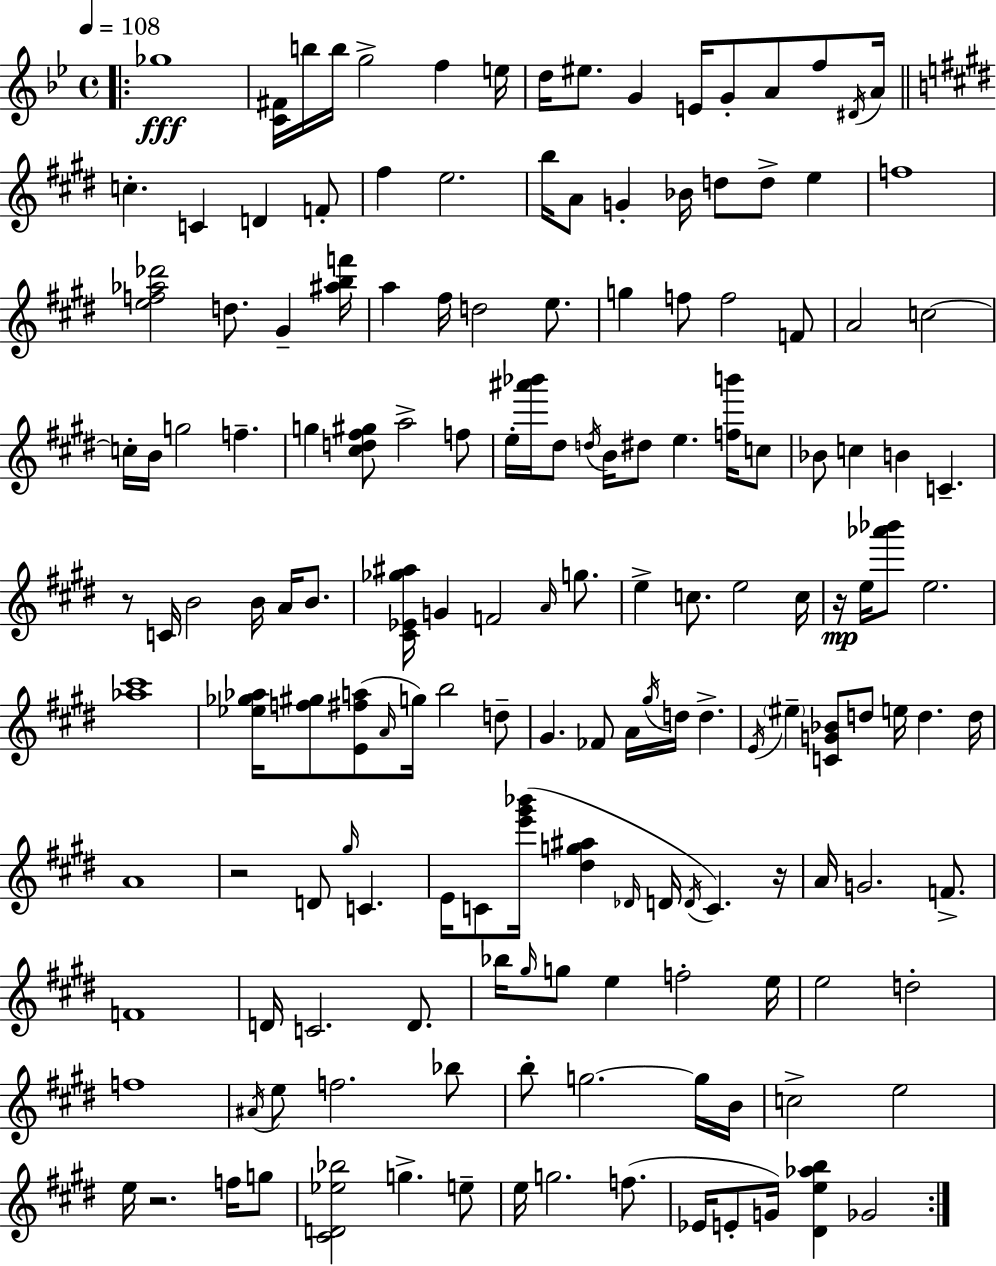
Gb5/w [C4,F#4]/s B5/s B5/s G5/h F5/q E5/s D5/s E#5/e. G4/q E4/s G4/e A4/e F5/e {D#4/s} A4/s C5/q. C4/q D4/q F4/e F#5/q E5/h. B5/s A4/e G4/q Bb4/s D5/e D5/e E5/q F5/w [E5,F5,Ab5,Db6]/h D5/e. G#4/q [A#5,B5,F6]/s A5/q F#5/s D5/h E5/e. G5/q F5/e F5/h F4/e A4/h C5/h C5/s B4/s G5/h F5/q. G5/q [C#5,D5,F#5,G#5]/e A5/h F5/e E5/s [A#6,Bb6]/s D#5/e {D5/s} B4/s D#5/e E5/q. [F5,B6]/s C5/e Bb4/e C5/q B4/q C4/q. R/e C4/s B4/h B4/s A4/s B4/e. [C#4,Eb4,Gb5,A#5]/s G4/q F4/h {A4/s} G5/e. E5/q C5/e. E5/h C5/s R/s E5/s [Ab6,Bb6]/e E5/h. [Ab5,C#6]/w [Eb5,Gb5,Ab5]/s [F5,G#5]/e [E4,F#5,A5]/e {A4/s} G5/s B5/h D5/e G#4/q. Fb4/e A4/s {G#5/s} D5/s D5/q. {E4/s} E#5/q [C4,G4,Bb4]/e D5/e E5/s D5/q. D5/s A4/w R/h D4/e {G#5/s} C4/q. E4/s C4/e [E6,G#6,Bb6]/s [D#5,G5,A#5]/q {Db4/s} D4/s {D4/s} C4/q. R/s A4/s G4/h. F4/e. F4/w D4/s C4/h. D4/e. Bb5/s {G#5/s} G5/e E5/q F5/h E5/s E5/h D5/h F5/w {A#4/s} E5/e F5/h. Bb5/e B5/e G5/h. G5/s B4/s C5/h E5/h E5/s R/h. F5/s G5/e [C#4,D4,Eb5,Bb5]/h G5/q. E5/e E5/s G5/h. F5/e. Eb4/s E4/e G4/s [D#4,E5,Ab5,B5]/q Gb4/h